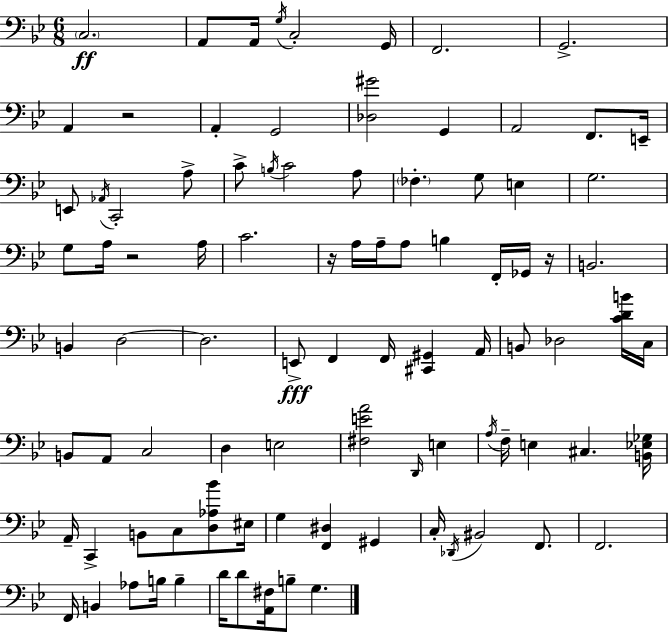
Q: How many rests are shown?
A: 4